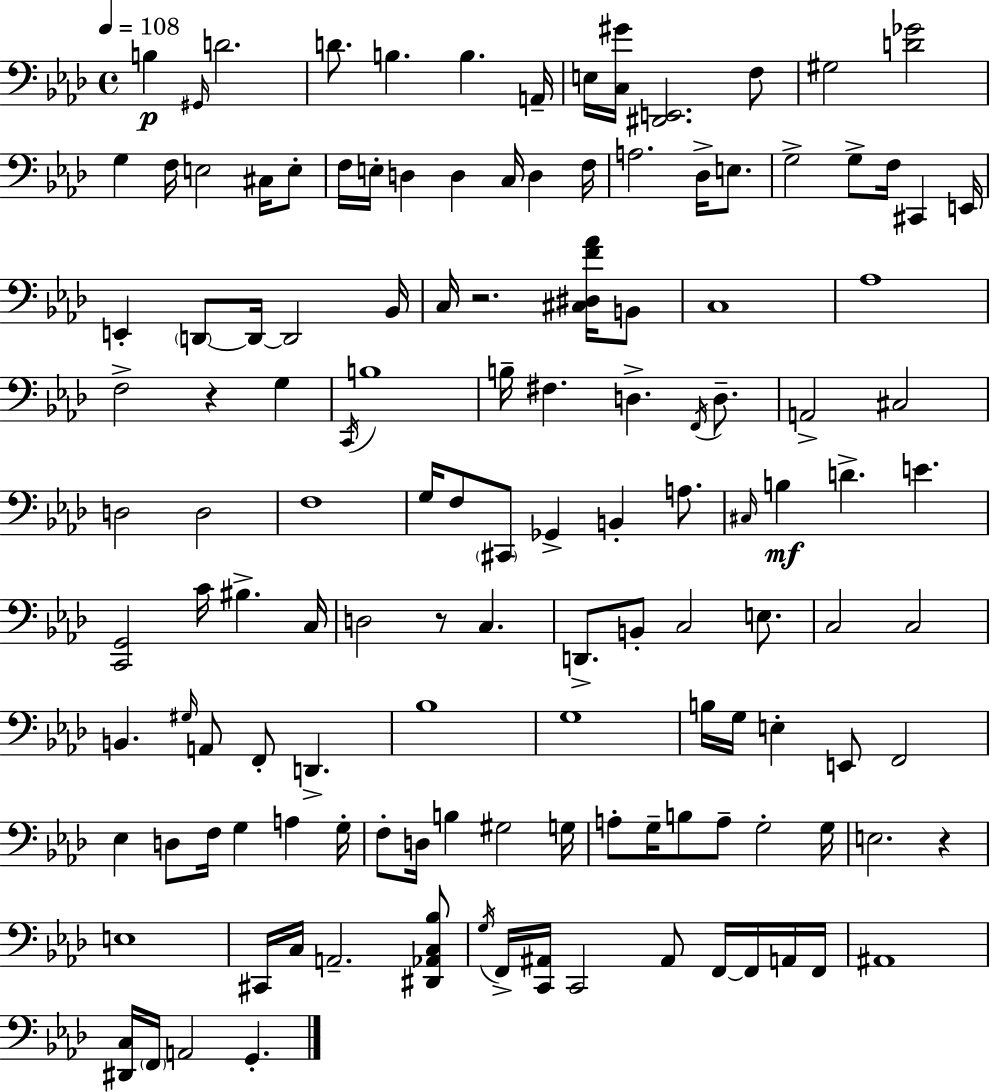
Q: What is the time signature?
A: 4/4